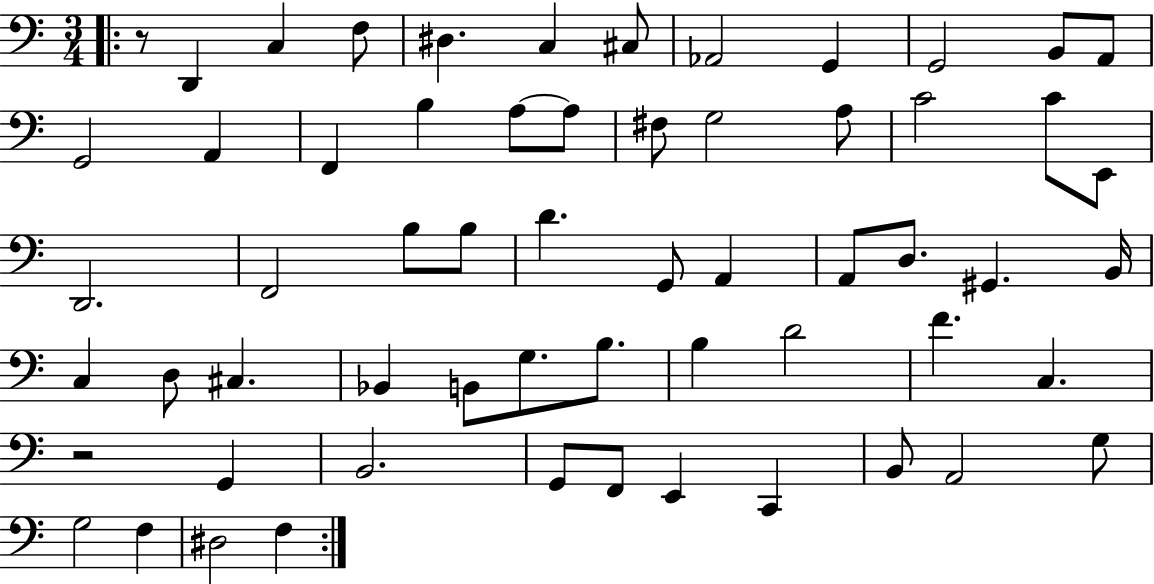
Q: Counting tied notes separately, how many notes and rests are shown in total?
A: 60